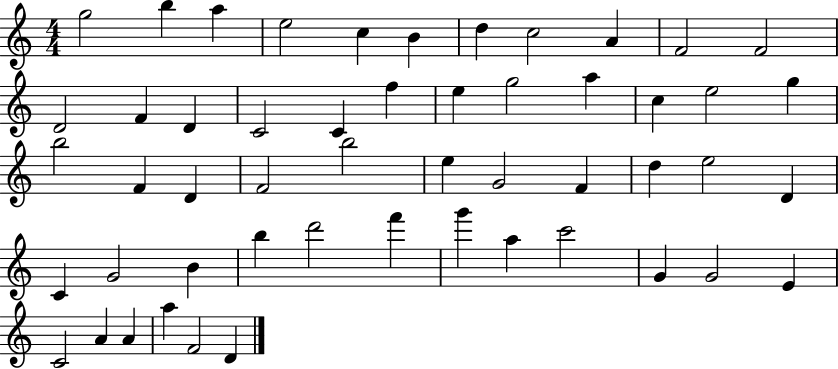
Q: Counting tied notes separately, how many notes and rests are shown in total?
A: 52